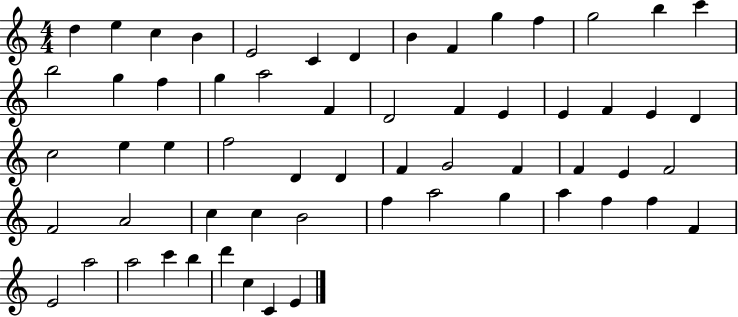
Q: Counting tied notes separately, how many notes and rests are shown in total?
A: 60